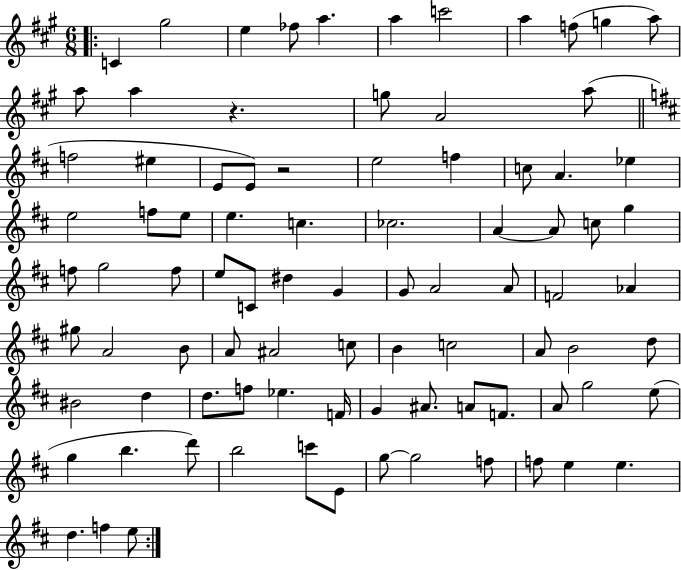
C4/q G#5/h E5/q Fb5/e A5/q. A5/q C6/h A5/q F5/e G5/q A5/e A5/e A5/q R/q. G5/e A4/h A5/e F5/h E#5/q E4/e E4/e R/h E5/h F5/q C5/e A4/q. Eb5/q E5/h F5/e E5/e E5/q. C5/q. Cb5/h. A4/q A4/e C5/e G5/q F5/e G5/h F5/e E5/e C4/e D#5/q G4/q G4/e A4/h A4/e F4/h Ab4/q G#5/e A4/h B4/e A4/e A#4/h C5/e B4/q C5/h A4/e B4/h D5/e B#4/h D5/q D5/e. F5/e Eb5/q. F4/s G4/q A#4/e. A4/e F4/e. A4/e G5/h E5/e G5/q B5/q. D6/e B5/h C6/e E4/e G5/e G5/h F5/e F5/e E5/q E5/q. D5/q. F5/q E5/e